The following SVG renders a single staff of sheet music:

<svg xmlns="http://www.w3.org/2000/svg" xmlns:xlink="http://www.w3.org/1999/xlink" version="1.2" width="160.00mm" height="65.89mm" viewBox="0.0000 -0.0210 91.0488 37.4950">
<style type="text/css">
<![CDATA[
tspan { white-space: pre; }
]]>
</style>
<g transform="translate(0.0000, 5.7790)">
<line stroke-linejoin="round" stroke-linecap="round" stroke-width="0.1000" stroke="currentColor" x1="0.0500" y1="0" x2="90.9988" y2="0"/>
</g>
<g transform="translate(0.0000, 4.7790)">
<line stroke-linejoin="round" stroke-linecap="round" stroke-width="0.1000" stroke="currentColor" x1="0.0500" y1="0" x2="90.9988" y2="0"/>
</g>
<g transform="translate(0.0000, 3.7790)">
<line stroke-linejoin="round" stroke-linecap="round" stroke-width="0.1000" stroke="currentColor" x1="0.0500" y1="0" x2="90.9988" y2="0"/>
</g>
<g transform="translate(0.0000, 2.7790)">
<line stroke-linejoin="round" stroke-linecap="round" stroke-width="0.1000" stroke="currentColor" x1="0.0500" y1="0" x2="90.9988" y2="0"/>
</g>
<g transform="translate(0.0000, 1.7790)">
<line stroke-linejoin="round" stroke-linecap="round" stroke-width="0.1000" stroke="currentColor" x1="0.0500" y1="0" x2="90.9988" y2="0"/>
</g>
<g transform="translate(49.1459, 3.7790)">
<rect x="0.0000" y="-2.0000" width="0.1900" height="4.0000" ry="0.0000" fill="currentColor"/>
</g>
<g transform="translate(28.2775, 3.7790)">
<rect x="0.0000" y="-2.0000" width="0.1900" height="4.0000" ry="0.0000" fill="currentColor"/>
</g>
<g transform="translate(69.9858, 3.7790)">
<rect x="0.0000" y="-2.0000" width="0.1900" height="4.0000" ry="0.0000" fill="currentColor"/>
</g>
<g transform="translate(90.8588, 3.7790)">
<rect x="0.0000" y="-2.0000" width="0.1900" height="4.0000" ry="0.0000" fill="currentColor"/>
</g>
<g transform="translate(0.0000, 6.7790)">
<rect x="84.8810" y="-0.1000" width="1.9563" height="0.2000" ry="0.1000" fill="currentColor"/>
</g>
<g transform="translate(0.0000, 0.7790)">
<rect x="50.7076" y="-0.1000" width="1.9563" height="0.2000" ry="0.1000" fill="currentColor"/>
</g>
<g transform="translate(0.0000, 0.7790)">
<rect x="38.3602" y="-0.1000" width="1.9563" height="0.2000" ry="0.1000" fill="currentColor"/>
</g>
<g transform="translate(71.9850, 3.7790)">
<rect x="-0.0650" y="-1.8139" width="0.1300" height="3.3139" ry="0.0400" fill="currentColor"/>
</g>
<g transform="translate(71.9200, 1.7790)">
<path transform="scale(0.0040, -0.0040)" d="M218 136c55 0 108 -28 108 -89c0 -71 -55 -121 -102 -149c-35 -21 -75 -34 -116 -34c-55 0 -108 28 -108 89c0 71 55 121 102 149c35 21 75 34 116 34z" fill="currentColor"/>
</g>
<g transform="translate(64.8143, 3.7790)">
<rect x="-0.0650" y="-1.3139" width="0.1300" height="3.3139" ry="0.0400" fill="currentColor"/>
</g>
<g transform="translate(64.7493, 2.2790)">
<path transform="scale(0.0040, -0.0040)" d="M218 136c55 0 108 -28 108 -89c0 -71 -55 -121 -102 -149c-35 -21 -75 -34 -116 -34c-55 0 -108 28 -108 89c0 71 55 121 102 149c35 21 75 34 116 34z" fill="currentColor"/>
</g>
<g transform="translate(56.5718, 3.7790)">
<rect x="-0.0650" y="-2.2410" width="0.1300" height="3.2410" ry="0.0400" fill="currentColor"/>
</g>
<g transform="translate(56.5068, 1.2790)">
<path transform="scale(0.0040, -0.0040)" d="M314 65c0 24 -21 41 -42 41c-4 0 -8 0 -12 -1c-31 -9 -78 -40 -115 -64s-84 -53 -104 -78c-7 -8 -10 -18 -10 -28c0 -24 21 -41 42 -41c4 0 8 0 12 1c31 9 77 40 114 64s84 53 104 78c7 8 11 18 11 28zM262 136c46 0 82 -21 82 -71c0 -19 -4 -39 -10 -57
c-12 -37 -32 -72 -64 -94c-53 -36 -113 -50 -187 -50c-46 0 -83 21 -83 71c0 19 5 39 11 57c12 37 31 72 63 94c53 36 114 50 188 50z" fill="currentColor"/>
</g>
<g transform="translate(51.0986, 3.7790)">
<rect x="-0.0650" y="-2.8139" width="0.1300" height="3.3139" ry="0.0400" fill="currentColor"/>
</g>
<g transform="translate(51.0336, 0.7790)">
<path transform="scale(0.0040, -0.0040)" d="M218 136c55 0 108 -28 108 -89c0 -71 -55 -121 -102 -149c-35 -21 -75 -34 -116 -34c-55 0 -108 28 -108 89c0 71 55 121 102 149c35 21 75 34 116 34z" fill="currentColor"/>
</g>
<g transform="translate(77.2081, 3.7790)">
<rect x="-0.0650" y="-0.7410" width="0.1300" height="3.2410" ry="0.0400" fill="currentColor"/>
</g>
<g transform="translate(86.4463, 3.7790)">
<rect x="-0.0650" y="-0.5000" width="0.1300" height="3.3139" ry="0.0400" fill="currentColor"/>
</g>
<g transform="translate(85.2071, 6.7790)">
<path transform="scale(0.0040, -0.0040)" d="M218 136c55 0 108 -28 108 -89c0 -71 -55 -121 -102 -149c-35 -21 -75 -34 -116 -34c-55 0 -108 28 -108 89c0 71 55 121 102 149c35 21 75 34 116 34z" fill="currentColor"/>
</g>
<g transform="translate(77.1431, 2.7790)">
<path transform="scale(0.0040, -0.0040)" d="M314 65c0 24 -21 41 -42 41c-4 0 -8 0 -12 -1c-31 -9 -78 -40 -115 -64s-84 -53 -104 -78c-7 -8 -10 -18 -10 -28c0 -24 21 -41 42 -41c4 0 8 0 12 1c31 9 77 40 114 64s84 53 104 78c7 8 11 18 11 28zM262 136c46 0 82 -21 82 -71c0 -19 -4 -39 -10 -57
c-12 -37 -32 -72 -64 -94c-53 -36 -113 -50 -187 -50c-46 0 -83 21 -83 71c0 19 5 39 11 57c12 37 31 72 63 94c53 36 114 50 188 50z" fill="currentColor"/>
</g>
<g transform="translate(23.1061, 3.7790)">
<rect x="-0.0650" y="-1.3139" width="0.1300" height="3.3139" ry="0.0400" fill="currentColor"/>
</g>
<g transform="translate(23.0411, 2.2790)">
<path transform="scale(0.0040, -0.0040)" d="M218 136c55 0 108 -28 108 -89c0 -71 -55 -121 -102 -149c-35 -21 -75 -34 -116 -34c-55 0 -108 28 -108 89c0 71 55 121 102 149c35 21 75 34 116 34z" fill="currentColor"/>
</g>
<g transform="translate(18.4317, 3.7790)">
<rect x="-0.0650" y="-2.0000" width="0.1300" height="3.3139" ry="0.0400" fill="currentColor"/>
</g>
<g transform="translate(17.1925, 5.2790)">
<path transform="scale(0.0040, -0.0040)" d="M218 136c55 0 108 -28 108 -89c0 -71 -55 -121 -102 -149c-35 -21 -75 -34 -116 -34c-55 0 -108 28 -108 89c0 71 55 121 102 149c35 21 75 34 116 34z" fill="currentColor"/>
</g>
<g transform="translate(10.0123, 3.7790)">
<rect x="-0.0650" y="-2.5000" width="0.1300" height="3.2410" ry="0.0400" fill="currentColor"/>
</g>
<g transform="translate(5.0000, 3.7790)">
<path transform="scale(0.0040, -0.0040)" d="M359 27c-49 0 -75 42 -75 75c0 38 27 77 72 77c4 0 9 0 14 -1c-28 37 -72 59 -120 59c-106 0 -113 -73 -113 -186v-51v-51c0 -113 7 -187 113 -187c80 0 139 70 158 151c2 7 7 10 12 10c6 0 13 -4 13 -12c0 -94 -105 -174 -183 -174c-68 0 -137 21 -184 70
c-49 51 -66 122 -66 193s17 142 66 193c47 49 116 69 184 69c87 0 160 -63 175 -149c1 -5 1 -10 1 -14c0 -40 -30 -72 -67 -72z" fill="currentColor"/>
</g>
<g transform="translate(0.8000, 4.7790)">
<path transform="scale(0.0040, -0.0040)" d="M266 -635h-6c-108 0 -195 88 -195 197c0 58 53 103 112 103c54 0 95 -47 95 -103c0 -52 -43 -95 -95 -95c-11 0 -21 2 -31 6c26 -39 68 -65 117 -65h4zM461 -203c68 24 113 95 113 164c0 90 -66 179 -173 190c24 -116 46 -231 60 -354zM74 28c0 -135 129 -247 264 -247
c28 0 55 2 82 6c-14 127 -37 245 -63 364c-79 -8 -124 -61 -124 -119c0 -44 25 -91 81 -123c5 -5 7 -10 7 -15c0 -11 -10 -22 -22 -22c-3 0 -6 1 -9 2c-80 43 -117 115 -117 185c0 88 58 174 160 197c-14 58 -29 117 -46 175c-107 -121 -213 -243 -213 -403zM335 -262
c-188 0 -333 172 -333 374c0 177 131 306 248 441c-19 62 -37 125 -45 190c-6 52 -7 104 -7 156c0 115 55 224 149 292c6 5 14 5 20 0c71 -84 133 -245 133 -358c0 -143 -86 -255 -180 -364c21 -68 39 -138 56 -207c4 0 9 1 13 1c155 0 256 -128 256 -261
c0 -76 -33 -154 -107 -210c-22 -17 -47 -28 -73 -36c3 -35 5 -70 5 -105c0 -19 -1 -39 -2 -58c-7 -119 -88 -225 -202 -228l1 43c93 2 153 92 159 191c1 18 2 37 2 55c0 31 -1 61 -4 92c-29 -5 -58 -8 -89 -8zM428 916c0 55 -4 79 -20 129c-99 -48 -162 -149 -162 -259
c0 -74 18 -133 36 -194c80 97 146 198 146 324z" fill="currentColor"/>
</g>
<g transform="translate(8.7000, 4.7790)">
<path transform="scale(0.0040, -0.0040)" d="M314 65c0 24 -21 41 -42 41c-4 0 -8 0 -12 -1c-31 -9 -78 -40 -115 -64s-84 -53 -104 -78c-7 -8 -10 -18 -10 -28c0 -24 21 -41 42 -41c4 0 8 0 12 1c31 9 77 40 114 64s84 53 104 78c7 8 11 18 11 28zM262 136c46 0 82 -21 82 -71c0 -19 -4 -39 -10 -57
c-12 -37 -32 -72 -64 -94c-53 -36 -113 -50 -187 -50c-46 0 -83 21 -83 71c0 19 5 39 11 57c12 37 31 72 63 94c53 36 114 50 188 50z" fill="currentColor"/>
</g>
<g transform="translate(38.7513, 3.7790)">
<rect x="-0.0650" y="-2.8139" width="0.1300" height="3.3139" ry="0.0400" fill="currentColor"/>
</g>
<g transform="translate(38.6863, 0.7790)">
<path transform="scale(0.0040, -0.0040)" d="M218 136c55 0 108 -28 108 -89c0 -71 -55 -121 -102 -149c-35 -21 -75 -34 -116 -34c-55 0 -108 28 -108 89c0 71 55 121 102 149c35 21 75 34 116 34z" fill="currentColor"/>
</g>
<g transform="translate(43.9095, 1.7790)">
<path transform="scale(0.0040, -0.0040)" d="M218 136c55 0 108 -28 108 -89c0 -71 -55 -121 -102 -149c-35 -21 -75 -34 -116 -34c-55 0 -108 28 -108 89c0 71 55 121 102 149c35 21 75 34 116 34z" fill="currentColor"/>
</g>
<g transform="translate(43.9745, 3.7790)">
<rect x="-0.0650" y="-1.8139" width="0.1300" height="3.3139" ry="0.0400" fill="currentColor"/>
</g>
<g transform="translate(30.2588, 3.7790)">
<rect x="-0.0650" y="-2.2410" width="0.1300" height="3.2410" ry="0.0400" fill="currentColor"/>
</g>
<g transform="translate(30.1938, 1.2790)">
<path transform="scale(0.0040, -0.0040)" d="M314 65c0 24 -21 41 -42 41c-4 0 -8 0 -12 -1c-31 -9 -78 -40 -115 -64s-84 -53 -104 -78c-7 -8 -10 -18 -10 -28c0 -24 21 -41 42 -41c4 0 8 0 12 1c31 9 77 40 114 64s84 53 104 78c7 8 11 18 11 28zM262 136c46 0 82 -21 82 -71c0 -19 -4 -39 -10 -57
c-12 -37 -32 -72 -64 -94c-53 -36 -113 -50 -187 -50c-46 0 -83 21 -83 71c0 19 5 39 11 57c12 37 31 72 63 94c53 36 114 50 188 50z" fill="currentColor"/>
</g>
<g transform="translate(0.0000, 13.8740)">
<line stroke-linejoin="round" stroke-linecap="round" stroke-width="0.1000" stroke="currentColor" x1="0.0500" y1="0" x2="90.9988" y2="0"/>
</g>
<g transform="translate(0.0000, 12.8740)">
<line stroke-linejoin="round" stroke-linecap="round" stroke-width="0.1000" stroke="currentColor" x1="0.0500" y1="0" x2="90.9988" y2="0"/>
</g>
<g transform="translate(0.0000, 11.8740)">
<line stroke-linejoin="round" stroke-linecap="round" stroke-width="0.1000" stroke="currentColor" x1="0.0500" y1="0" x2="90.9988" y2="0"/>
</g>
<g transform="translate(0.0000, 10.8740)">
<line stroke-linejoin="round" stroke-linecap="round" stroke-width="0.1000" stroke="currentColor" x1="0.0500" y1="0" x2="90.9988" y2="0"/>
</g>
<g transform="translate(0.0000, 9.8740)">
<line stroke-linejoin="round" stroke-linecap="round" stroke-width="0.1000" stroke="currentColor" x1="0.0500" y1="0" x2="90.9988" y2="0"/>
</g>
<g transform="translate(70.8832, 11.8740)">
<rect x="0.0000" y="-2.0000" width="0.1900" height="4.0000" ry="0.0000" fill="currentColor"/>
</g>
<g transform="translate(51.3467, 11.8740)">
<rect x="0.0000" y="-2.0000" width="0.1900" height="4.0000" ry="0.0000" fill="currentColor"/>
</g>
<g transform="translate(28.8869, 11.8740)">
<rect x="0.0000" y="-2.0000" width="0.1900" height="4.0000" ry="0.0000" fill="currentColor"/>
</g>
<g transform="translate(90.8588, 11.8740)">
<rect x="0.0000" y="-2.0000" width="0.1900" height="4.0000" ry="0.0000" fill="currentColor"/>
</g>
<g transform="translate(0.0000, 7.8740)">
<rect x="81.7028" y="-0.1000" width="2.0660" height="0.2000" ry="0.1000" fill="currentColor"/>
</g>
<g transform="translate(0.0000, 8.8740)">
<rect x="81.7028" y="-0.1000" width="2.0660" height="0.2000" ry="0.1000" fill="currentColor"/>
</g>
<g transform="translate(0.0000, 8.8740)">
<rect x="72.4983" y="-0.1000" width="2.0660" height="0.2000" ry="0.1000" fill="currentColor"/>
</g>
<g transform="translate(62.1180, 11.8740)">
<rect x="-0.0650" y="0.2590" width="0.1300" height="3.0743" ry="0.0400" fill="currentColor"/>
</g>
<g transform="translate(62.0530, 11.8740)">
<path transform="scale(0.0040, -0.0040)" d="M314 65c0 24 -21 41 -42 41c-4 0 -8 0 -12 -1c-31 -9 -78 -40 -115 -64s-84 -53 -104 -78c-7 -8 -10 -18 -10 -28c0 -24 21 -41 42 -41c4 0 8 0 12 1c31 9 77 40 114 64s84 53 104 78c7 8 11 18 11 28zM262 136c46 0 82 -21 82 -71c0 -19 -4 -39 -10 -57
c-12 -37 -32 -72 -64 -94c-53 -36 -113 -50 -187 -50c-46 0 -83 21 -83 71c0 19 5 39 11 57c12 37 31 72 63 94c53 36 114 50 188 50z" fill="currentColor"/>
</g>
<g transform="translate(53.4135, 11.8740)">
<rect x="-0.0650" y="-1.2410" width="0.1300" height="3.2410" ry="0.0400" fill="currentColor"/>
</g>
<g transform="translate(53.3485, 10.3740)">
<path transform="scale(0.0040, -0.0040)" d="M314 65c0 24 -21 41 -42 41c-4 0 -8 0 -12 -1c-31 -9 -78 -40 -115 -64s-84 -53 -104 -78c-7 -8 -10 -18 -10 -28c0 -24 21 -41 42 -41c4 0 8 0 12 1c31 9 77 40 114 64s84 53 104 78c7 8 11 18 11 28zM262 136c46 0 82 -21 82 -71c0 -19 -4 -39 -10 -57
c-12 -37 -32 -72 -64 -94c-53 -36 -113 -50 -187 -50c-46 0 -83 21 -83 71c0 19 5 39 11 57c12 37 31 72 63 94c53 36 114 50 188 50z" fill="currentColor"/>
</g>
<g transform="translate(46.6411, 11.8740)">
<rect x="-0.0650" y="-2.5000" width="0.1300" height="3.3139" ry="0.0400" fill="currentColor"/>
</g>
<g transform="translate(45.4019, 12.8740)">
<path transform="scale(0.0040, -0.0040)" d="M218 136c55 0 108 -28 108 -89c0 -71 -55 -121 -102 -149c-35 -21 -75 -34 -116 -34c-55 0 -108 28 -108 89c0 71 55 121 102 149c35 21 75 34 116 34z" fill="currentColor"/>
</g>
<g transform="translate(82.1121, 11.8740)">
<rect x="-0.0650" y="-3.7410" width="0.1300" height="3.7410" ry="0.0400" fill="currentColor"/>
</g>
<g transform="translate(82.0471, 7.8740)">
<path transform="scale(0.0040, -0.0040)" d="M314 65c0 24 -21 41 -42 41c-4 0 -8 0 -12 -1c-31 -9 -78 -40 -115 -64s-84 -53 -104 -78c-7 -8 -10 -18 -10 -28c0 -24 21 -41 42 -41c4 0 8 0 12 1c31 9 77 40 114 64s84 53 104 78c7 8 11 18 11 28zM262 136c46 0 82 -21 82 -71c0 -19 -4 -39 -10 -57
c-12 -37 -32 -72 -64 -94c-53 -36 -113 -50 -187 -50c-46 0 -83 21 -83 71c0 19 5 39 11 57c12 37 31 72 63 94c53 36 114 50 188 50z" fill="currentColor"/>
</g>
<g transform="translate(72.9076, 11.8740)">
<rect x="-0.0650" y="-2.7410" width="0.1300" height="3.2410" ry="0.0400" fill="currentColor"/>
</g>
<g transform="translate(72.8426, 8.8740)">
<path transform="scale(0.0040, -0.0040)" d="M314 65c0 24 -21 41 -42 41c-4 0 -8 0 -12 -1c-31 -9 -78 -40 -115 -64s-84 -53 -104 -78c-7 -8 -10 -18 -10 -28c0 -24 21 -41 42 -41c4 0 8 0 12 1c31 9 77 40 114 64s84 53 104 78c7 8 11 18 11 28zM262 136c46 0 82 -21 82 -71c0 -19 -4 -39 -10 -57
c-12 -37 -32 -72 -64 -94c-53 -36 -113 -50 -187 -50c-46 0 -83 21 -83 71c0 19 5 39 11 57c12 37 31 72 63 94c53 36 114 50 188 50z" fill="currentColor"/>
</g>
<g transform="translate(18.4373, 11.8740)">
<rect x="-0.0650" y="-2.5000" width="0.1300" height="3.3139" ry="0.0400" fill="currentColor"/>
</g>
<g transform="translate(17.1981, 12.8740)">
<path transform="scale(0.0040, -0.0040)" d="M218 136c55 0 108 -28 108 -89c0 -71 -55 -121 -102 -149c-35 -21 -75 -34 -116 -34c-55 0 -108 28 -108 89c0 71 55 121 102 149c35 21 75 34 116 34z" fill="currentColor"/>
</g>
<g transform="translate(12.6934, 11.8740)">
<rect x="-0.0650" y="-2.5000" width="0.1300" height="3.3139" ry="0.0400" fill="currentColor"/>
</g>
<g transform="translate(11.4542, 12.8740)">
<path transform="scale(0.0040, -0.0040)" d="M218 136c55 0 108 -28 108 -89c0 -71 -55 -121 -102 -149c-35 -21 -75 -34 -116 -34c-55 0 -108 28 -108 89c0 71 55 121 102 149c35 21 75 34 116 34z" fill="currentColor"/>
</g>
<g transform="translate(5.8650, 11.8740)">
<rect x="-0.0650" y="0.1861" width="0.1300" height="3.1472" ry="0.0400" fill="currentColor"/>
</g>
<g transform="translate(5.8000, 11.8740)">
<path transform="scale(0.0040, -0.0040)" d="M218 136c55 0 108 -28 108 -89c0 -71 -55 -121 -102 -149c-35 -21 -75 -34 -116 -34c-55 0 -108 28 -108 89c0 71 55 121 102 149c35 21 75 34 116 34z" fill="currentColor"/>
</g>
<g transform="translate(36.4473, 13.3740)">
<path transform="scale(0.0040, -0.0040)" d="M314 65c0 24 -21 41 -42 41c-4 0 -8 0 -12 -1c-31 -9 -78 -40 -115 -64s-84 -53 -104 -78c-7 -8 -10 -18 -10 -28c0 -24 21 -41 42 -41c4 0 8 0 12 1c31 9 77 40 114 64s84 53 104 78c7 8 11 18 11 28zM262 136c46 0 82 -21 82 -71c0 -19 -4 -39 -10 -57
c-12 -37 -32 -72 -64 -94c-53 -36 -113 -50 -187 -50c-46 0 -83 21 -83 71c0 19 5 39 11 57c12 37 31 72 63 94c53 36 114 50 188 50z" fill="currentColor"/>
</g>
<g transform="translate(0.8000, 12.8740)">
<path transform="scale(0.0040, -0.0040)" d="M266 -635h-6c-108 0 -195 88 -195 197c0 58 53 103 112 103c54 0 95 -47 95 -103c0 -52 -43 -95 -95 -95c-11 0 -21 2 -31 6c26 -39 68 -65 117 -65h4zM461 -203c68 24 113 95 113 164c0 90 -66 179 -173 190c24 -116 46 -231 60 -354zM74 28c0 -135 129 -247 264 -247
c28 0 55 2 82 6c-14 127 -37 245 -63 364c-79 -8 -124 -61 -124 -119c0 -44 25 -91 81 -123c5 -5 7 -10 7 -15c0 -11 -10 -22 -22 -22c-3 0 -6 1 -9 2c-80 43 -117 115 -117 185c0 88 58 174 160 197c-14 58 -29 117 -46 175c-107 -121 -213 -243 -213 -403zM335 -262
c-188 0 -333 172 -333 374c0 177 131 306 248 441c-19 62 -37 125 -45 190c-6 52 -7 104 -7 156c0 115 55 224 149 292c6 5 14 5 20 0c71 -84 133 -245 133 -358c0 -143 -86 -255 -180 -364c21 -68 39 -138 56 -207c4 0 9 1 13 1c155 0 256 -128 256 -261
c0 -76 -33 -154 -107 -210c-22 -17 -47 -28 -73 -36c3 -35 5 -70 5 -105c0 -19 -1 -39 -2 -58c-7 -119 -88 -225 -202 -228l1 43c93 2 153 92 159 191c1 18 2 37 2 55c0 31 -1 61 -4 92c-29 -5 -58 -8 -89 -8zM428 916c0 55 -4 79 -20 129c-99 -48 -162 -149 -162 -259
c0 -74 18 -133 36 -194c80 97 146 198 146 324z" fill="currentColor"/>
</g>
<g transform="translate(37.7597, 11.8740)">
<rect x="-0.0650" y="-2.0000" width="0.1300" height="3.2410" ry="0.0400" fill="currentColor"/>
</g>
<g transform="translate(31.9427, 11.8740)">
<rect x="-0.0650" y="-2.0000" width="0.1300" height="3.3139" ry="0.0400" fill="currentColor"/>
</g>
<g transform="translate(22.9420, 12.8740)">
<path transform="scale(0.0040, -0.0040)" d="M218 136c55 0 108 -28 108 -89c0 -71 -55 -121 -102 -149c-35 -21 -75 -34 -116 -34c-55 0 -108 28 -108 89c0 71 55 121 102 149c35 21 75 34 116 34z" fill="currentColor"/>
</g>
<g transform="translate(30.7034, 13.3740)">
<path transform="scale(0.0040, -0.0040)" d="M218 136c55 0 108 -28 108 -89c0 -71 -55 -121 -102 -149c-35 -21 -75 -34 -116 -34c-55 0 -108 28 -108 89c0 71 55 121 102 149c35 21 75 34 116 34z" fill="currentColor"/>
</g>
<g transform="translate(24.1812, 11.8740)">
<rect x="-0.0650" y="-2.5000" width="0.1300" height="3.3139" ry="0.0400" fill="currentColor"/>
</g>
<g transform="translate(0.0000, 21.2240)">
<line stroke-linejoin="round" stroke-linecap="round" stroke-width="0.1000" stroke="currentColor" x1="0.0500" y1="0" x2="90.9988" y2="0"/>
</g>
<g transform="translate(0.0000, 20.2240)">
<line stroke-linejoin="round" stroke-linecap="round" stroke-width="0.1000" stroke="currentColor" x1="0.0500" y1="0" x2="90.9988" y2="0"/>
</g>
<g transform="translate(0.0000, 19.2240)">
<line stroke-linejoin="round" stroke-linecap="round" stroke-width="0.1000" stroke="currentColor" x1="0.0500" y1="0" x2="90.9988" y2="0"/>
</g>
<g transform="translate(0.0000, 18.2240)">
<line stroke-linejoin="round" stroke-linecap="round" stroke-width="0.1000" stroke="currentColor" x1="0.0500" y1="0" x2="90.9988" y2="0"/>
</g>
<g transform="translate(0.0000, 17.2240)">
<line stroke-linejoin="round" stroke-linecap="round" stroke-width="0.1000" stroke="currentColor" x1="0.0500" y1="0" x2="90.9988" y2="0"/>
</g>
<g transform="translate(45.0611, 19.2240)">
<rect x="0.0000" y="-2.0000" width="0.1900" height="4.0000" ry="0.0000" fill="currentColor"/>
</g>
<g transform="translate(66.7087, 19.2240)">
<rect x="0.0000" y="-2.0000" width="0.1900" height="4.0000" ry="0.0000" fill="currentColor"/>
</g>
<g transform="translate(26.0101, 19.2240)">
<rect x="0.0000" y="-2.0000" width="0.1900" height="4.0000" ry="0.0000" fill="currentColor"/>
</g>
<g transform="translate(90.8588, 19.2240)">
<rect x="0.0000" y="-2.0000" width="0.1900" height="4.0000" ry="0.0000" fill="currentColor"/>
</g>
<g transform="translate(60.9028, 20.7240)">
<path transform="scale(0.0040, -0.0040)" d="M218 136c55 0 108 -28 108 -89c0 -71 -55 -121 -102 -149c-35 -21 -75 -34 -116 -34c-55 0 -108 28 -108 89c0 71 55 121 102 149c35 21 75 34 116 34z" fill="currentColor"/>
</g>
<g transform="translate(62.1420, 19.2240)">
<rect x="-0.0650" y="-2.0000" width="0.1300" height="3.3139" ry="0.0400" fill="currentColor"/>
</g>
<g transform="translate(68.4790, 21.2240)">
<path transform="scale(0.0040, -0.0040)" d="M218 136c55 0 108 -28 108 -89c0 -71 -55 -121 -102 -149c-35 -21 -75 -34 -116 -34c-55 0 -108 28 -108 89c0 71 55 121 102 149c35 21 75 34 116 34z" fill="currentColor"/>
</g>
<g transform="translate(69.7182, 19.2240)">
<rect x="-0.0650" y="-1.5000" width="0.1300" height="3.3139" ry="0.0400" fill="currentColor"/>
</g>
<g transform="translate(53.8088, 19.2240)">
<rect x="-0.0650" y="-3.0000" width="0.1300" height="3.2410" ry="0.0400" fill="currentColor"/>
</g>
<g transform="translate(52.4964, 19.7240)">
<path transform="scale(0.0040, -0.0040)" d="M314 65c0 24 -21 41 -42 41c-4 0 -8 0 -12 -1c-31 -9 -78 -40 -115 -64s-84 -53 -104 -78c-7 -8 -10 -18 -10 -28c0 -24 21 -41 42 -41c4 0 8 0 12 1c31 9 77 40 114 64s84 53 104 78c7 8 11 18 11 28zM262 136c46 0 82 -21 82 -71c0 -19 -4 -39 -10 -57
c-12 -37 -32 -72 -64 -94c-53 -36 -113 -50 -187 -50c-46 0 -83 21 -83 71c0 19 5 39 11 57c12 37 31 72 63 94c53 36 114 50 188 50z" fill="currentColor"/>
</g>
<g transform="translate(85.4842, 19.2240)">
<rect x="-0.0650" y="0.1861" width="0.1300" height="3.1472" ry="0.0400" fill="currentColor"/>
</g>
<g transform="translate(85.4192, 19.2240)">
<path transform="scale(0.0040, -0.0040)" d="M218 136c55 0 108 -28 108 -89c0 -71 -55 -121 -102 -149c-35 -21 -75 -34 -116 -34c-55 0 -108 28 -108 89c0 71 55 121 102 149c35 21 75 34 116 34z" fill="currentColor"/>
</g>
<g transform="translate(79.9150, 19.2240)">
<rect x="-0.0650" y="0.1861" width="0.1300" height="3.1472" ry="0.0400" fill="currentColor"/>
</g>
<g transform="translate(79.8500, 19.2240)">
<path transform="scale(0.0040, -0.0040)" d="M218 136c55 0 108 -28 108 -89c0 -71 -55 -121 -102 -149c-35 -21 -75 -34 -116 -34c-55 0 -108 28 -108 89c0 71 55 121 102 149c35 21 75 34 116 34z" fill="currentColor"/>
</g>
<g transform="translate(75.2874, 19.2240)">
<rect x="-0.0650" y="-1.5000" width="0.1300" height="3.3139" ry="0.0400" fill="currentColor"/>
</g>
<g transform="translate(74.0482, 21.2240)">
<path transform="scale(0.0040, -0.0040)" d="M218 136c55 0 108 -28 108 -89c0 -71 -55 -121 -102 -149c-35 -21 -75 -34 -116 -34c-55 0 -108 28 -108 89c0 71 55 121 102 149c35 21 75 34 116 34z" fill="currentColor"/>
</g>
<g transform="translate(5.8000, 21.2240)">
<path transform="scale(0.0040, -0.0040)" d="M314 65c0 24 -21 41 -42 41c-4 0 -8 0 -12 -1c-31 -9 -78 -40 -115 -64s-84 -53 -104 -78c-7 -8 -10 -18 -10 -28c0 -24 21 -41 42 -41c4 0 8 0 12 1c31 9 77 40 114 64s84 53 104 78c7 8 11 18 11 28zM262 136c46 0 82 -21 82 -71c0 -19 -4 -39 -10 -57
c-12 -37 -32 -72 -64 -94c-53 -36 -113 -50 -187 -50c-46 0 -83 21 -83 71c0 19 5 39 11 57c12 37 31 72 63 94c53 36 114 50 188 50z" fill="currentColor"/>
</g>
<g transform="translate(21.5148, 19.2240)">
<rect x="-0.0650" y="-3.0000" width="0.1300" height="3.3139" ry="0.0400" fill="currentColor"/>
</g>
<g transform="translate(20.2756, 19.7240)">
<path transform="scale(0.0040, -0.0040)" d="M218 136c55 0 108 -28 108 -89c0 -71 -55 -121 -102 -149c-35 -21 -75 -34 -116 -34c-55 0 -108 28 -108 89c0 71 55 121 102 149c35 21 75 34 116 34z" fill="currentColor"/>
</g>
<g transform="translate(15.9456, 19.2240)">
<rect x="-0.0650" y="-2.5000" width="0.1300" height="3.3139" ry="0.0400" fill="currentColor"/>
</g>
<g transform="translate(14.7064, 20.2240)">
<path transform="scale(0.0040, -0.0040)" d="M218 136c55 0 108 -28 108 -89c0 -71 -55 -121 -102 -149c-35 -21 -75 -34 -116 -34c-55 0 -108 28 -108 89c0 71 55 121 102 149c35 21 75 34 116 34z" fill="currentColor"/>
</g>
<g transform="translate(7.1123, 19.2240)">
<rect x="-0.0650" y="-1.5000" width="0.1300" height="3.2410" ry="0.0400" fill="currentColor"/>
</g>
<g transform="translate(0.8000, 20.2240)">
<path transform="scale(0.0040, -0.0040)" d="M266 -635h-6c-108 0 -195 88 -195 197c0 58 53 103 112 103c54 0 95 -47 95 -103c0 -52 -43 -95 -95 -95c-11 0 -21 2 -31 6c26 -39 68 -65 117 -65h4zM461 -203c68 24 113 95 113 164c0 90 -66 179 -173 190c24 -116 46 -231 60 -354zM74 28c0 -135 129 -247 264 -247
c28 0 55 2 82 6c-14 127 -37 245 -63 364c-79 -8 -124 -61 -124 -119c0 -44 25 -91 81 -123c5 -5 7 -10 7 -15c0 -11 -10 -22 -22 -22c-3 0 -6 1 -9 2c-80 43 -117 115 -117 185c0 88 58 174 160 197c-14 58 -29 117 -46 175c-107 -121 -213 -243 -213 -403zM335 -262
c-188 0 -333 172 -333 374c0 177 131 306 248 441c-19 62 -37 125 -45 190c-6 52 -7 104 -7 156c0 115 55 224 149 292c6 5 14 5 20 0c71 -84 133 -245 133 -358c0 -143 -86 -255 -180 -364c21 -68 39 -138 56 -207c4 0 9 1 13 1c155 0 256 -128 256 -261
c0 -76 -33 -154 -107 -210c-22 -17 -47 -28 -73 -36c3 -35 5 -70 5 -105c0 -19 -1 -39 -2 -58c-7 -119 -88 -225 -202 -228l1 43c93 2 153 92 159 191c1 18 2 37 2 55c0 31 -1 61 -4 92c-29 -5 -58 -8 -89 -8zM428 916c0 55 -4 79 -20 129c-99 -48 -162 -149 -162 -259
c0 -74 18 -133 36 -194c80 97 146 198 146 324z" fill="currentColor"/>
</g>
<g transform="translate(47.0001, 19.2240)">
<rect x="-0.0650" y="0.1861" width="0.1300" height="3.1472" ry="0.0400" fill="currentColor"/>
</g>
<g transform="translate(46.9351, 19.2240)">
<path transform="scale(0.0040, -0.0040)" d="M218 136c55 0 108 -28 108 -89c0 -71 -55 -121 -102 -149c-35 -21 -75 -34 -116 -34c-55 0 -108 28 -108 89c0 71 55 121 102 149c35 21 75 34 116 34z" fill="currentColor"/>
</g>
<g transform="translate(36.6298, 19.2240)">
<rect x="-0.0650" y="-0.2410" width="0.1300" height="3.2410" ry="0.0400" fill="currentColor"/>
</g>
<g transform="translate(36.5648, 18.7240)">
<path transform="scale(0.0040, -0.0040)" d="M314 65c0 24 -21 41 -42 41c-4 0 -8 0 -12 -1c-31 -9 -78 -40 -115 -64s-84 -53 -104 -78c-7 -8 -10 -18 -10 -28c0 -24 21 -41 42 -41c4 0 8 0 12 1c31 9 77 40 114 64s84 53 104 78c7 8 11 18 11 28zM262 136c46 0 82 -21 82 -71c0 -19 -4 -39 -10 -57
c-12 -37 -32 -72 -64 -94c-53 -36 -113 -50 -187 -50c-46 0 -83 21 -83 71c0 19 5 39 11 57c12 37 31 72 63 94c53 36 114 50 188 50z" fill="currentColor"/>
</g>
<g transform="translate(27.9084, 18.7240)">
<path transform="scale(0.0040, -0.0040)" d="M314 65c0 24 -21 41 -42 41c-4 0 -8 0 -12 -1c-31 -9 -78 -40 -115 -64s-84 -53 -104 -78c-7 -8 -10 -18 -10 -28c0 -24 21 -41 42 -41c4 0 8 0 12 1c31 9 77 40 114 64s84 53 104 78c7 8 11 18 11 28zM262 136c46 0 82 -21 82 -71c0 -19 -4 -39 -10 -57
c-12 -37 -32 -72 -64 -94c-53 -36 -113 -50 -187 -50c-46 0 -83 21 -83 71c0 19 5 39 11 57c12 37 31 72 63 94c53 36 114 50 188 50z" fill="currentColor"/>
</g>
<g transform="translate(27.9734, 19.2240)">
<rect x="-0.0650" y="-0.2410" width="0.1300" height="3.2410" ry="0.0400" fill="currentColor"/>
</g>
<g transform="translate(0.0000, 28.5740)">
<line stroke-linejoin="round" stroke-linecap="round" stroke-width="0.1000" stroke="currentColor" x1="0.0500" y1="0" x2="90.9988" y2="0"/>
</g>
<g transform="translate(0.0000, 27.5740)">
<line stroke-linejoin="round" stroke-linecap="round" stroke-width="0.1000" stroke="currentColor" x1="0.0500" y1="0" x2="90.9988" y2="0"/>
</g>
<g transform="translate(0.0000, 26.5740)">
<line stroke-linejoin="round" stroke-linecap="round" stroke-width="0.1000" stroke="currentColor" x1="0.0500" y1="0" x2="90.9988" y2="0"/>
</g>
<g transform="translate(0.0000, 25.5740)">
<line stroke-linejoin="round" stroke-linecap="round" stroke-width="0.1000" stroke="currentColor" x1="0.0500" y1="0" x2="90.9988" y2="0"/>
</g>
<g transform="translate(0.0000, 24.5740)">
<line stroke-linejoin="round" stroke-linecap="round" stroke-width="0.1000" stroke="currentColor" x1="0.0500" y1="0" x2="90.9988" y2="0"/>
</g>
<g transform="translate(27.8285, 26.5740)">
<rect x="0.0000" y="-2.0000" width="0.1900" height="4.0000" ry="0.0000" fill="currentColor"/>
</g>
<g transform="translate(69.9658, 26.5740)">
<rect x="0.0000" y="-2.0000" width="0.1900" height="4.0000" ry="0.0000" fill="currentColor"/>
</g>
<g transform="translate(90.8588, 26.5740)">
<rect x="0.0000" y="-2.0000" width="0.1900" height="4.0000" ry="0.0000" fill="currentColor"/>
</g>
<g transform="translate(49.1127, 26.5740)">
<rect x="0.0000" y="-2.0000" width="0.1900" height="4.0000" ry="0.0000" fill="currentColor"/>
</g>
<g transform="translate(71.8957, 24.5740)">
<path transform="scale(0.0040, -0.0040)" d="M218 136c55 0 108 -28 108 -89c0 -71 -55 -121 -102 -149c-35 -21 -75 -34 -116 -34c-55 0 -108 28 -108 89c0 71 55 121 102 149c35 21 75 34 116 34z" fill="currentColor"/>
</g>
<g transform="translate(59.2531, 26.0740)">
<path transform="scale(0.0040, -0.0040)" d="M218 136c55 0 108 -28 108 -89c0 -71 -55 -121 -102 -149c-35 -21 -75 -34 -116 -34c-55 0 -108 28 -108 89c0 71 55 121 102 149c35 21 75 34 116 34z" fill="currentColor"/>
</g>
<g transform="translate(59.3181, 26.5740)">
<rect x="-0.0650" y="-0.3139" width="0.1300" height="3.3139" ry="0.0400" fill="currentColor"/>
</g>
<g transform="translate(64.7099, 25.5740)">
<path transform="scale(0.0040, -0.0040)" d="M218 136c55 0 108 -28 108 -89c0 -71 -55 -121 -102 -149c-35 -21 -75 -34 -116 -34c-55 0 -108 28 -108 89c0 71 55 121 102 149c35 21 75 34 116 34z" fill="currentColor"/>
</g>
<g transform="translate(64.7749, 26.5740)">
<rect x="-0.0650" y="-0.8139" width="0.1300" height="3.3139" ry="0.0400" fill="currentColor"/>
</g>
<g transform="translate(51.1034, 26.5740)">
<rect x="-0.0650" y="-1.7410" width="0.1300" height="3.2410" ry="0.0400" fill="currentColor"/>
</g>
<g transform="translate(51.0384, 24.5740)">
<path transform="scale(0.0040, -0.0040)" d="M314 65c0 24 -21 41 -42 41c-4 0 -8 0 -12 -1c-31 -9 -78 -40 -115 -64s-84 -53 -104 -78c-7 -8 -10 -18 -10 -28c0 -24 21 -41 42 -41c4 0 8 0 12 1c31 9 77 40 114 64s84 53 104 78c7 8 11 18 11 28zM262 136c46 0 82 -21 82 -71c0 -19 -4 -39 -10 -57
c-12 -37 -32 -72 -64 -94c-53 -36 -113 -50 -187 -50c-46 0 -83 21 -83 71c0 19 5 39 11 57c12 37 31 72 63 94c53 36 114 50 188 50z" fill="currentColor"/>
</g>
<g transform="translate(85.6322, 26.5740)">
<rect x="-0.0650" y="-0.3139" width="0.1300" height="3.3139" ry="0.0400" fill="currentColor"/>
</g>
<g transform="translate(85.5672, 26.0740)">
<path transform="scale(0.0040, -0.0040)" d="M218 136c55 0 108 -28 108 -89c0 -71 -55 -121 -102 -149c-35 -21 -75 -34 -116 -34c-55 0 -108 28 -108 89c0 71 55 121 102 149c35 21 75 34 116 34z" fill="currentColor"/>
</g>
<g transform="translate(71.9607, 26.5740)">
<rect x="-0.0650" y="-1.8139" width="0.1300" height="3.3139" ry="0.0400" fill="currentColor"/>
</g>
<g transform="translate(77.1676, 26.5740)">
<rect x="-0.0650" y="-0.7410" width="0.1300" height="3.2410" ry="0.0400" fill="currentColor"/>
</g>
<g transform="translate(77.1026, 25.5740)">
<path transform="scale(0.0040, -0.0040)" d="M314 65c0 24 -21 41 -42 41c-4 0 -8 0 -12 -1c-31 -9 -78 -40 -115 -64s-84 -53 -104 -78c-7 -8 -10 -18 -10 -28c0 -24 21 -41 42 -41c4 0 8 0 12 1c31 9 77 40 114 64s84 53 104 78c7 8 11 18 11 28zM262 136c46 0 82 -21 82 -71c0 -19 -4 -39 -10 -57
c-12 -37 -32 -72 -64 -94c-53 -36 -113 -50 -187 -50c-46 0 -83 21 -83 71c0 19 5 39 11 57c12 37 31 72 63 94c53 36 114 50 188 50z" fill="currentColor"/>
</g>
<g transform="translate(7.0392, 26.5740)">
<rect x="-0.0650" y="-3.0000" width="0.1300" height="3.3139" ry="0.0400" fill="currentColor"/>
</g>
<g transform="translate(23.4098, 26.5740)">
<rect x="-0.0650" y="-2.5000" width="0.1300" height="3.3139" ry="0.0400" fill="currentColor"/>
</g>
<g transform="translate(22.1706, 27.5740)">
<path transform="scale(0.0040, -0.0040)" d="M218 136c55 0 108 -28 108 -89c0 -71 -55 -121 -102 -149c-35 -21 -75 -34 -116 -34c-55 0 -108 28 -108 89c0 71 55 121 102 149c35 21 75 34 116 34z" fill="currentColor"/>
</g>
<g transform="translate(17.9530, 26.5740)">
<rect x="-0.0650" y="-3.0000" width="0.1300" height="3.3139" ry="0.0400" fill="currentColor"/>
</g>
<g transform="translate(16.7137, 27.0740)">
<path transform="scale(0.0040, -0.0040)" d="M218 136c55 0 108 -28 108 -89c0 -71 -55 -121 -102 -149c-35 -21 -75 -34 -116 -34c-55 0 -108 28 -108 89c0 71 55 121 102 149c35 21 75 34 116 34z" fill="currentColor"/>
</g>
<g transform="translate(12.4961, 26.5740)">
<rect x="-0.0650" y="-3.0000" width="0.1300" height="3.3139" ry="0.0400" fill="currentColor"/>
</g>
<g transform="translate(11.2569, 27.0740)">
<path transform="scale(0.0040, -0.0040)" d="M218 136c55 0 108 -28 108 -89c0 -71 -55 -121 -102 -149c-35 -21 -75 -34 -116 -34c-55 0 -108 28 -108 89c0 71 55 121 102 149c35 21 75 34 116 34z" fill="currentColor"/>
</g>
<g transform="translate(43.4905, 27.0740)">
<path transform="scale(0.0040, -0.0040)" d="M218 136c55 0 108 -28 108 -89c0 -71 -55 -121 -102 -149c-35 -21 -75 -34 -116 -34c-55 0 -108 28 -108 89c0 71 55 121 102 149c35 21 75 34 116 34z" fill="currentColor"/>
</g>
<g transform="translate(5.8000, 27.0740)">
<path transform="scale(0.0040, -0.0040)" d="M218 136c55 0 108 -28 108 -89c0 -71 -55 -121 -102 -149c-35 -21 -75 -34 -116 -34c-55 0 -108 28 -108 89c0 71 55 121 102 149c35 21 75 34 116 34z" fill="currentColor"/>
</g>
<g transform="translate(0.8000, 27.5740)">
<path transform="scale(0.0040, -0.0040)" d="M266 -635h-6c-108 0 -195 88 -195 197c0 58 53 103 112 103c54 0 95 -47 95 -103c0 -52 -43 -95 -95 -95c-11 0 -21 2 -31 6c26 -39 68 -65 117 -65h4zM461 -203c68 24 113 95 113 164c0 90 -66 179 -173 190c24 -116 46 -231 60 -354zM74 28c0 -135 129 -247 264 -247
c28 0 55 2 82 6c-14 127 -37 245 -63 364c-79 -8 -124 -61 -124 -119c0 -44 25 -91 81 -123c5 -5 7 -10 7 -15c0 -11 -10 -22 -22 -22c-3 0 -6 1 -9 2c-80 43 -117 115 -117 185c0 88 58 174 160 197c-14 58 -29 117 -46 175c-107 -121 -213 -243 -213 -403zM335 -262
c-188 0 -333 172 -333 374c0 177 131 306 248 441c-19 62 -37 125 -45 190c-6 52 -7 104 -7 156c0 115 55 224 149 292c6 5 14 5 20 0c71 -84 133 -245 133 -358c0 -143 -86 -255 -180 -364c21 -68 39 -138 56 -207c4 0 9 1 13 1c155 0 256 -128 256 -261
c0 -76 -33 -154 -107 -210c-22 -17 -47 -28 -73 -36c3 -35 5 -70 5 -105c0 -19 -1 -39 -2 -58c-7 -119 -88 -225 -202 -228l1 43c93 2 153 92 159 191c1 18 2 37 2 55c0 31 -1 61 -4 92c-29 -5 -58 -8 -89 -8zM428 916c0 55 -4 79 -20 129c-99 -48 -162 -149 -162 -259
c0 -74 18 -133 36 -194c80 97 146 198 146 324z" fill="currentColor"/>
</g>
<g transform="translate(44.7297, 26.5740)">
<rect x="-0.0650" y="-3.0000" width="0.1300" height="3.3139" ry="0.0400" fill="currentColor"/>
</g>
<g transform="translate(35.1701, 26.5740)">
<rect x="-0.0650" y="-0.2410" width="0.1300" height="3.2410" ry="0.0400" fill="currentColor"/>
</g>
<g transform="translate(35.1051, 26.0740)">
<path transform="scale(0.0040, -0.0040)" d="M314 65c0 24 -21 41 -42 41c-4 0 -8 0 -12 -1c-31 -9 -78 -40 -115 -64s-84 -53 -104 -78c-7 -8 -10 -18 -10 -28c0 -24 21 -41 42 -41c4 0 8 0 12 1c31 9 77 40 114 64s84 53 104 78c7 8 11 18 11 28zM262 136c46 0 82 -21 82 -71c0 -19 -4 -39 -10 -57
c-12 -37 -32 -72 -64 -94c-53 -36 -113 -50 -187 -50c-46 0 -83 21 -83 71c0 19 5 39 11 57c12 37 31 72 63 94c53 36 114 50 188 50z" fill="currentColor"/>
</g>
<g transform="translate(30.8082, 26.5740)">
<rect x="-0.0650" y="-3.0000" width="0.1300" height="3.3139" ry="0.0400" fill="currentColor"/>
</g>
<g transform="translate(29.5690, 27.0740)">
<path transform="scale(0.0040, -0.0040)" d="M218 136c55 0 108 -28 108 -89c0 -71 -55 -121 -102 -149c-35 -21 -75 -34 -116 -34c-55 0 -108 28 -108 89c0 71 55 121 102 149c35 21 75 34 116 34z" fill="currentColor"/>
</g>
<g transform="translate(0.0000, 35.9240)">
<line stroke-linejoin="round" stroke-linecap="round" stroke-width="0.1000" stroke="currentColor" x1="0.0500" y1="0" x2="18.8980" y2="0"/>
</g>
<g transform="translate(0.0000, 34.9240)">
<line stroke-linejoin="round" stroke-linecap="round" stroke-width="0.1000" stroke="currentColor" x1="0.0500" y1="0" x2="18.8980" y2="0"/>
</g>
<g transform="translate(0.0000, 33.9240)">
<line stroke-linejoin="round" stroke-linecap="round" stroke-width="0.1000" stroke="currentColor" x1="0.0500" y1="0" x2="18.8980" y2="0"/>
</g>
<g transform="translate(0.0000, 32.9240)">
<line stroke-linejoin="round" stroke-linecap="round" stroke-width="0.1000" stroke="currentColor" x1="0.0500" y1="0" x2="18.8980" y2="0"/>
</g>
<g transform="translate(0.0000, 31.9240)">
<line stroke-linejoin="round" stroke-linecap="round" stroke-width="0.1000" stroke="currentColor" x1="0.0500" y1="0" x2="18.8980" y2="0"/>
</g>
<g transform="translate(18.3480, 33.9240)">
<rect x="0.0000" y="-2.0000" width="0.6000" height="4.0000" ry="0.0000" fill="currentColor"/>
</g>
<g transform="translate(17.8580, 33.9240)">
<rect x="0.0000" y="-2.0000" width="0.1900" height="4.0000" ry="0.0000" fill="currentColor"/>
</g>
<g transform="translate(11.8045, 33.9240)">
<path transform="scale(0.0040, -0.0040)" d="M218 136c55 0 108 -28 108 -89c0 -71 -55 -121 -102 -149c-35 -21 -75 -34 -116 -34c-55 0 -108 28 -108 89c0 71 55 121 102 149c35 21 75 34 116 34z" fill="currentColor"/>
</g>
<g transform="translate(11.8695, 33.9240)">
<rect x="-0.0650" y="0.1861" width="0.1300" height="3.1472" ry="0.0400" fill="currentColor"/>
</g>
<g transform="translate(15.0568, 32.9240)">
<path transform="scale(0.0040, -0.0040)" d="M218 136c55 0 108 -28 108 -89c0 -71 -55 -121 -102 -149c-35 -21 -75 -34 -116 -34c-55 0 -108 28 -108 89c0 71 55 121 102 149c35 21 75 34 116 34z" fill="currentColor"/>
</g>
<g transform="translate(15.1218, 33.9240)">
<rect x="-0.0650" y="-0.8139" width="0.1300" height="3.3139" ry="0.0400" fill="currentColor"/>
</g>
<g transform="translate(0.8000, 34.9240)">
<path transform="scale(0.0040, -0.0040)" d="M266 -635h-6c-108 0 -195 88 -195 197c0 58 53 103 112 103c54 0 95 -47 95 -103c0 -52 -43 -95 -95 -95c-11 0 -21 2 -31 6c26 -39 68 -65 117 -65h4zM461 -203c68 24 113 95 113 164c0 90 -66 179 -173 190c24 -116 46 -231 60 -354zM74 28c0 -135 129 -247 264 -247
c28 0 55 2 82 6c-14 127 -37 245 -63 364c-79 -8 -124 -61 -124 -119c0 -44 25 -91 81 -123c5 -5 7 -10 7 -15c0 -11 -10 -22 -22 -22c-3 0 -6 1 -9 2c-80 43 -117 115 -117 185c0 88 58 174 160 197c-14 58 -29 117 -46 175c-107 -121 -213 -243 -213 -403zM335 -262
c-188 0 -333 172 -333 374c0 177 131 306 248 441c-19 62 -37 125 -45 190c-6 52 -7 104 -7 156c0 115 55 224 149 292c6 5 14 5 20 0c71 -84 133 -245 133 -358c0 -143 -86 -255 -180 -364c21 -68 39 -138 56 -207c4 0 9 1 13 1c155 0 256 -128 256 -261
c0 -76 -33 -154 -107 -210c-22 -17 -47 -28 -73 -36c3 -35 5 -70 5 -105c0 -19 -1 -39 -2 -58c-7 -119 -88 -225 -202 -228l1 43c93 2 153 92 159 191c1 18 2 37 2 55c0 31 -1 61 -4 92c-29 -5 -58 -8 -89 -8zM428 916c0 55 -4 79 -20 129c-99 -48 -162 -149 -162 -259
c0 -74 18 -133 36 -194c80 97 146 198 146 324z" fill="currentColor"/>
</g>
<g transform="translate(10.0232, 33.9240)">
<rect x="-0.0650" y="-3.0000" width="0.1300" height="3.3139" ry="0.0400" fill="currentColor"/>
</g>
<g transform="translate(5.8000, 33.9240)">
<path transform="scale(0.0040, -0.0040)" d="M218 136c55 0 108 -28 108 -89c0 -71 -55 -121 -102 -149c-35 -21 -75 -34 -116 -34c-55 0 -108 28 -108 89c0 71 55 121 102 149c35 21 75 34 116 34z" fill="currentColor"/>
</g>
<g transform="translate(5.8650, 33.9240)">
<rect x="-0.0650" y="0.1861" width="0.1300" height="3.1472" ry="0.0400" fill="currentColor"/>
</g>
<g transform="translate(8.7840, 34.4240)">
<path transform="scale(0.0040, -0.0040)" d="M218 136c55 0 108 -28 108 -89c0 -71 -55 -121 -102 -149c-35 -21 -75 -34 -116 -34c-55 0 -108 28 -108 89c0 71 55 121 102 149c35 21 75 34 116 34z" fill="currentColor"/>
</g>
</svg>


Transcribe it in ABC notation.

X:1
T:
M:C
L:1/8
K:C
G4 F2 e2 | g4 a2 f2 | a2 g4 e2 | f2 d4 C2 |
B2 G2 G2 G2 | F2 F4 G2 | e4 B4 | a4 c'4 |
E4 G2 A2 | c4 c4 | B2 A4 F2 | E2 E2 B2 B2 |
A2 A2 A2 G2 | A2 c4 A2 | f4 c2 d2 | f2 d4 c2 |
B2 A2 B2 d2 |]